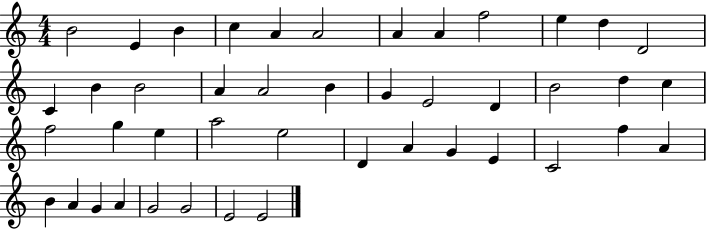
{
  \clef treble
  \numericTimeSignature
  \time 4/4
  \key c \major
  b'2 e'4 b'4 | c''4 a'4 a'2 | a'4 a'4 f''2 | e''4 d''4 d'2 | \break c'4 b'4 b'2 | a'4 a'2 b'4 | g'4 e'2 d'4 | b'2 d''4 c''4 | \break f''2 g''4 e''4 | a''2 e''2 | d'4 a'4 g'4 e'4 | c'2 f''4 a'4 | \break b'4 a'4 g'4 a'4 | g'2 g'2 | e'2 e'2 | \bar "|."
}